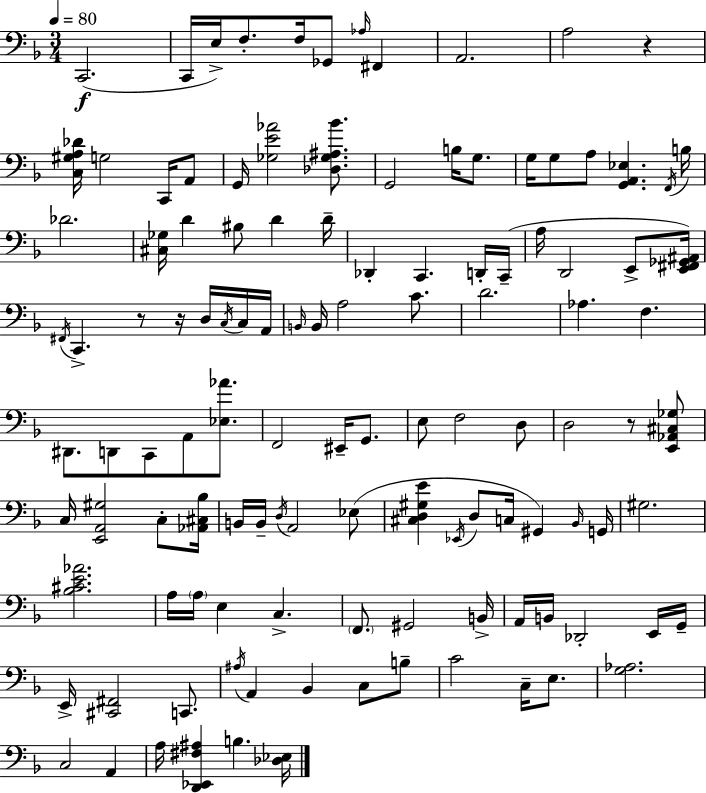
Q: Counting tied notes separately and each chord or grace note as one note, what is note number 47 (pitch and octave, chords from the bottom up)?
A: B2